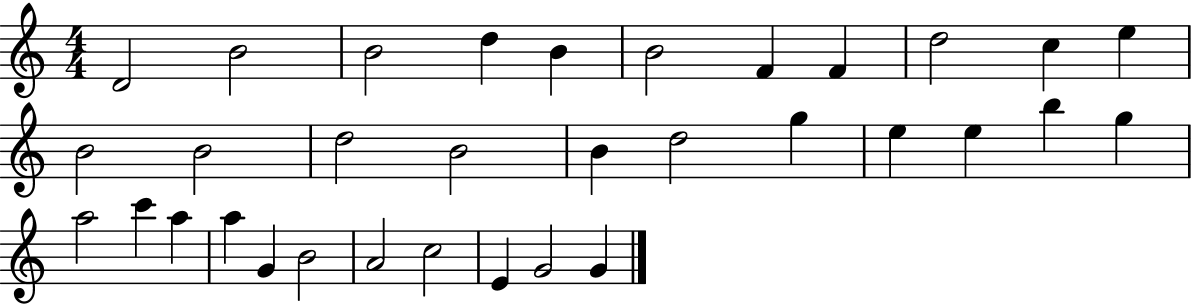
D4/h B4/h B4/h D5/q B4/q B4/h F4/q F4/q D5/h C5/q E5/q B4/h B4/h D5/h B4/h B4/q D5/h G5/q E5/q E5/q B5/q G5/q A5/h C6/q A5/q A5/q G4/q B4/h A4/h C5/h E4/q G4/h G4/q